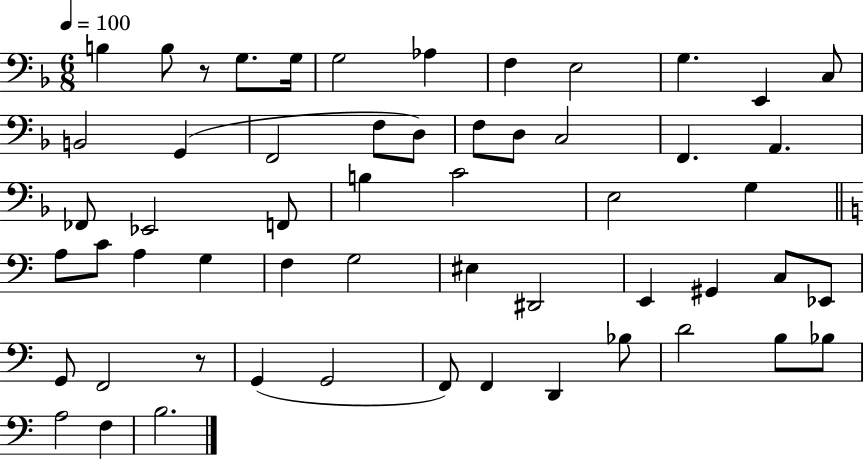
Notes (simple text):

B3/q B3/e R/e G3/e. G3/s G3/h Ab3/q F3/q E3/h G3/q. E2/q C3/e B2/h G2/q F2/h F3/e D3/e F3/e D3/e C3/h F2/q. A2/q. Fb2/e Eb2/h F2/e B3/q C4/h E3/h G3/q A3/e C4/e A3/q G3/q F3/q G3/h E#3/q D#2/h E2/q G#2/q C3/e Eb2/e G2/e F2/h R/e G2/q G2/h F2/e F2/q D2/q Bb3/e D4/h B3/e Bb3/e A3/h F3/q B3/h.